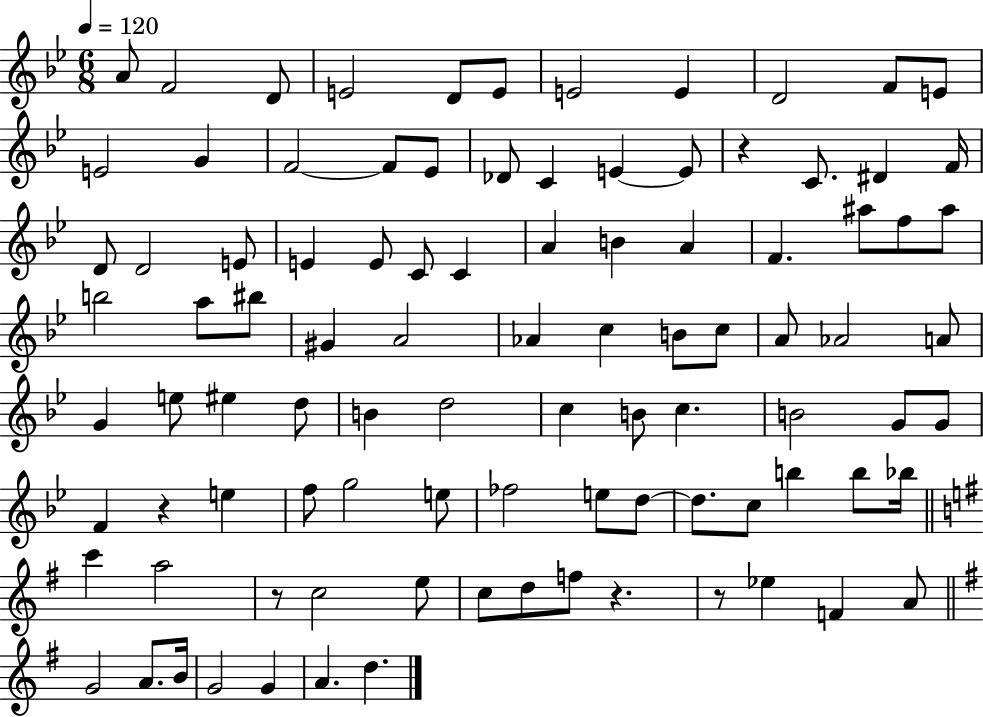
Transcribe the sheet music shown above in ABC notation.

X:1
T:
M:6/8
L:1/8
Q:1/4=120
K:Bb
A F4 D | =E4 D =E | =E4 =E2 | D4 F =E |
=E4 G2 | F4- F E | _D C2 =E2- =E | z2 C3/2 ^D2 F/2 |
D D4 =E | =E2 =E C C2 | A2 =B2 A2 | F3 ^a f ^a |
=b4 a ^b | ^G2 A4 | _A2 c2 =B c | A _A4 =A |
G2 =e ^e2 d | =B2 d4 | c2 =B c3 | =B4 G G |
F2 z2 =e2 | f g4 =e | _f4 =e d- | d3/2 c =b2 =b _b/2 ||
K:Em
c'2 a4 | z c4 e | c d =f z3 | z _e2 =F2 A ||
K:G
G4 A3/2 B/2 | G4 G2 | A3 d3 |]